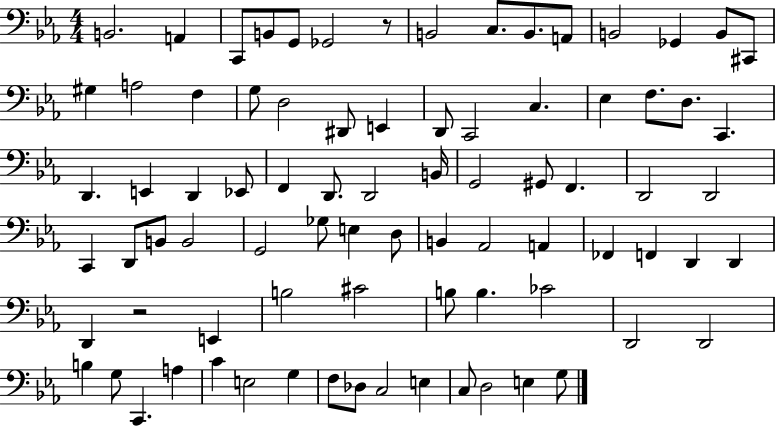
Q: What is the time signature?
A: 4/4